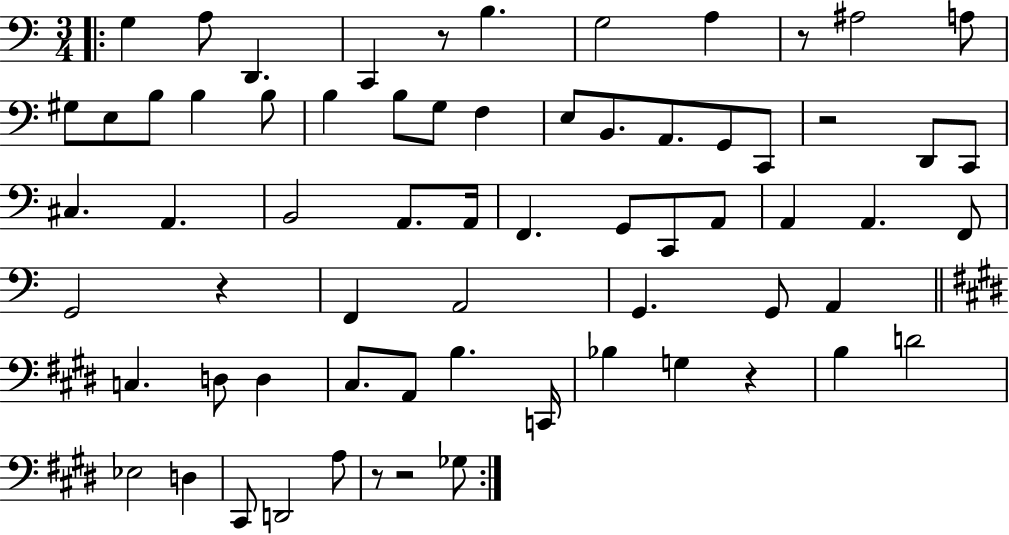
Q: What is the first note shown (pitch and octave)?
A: G3